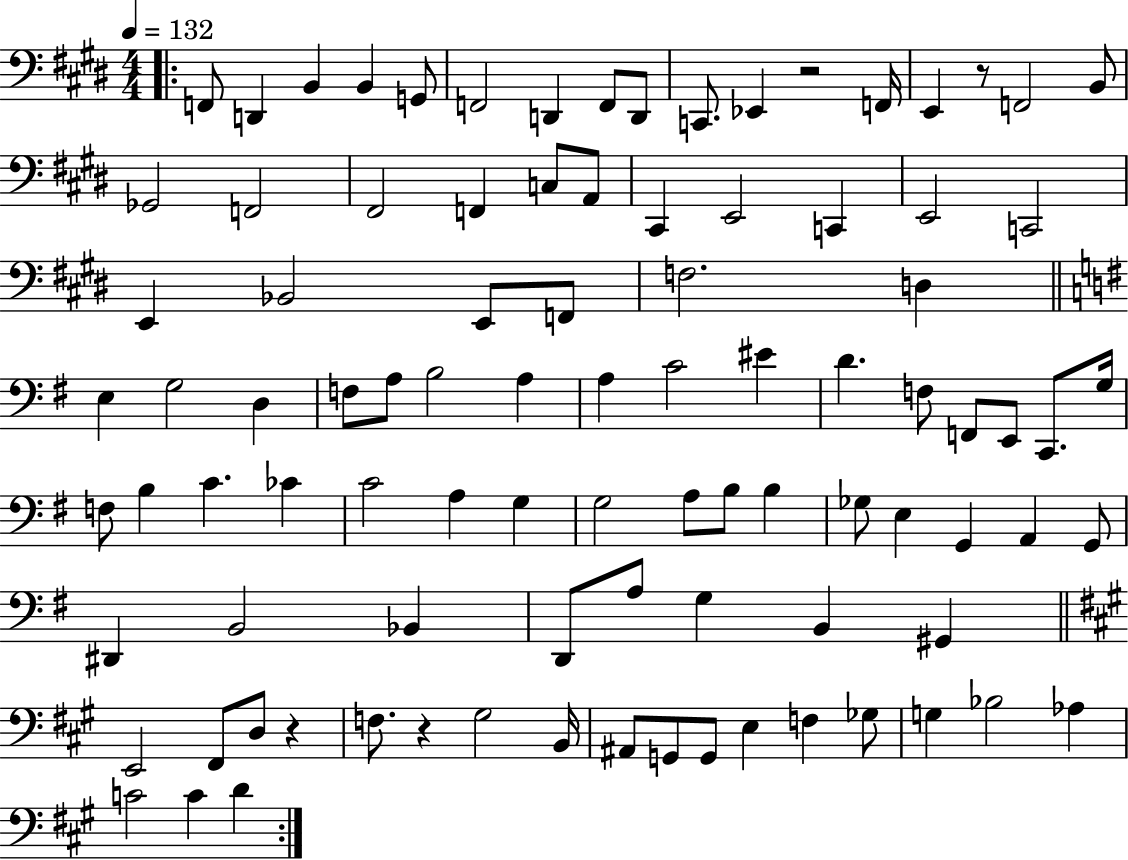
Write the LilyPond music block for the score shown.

{
  \clef bass
  \numericTimeSignature
  \time 4/4
  \key e \major
  \tempo 4 = 132
  \repeat volta 2 { \bar ".|:" f,8 d,4 b,4 b,4 g,8 | f,2 d,4 f,8 d,8 | c,8. ees,4 r2 f,16 | e,4 r8 f,2 b,8 | \break ges,2 f,2 | fis,2 f,4 c8 a,8 | cis,4 e,2 c,4 | e,2 c,2 | \break e,4 bes,2 e,8 f,8 | f2. d4 | \bar "||" \break \key g \major e4 g2 d4 | f8 a8 b2 a4 | a4 c'2 eis'4 | d'4. f8 f,8 e,8 c,8. g16 | \break f8 b4 c'4. ces'4 | c'2 a4 g4 | g2 a8 b8 b4 | ges8 e4 g,4 a,4 g,8 | \break dis,4 b,2 bes,4 | d,8 a8 g4 b,4 gis,4 | \bar "||" \break \key a \major e,2 fis,8 d8 r4 | f8. r4 gis2 b,16 | ais,8 g,8 g,8 e4 f4 ges8 | g4 bes2 aes4 | \break c'2 c'4 d'4 | }
}